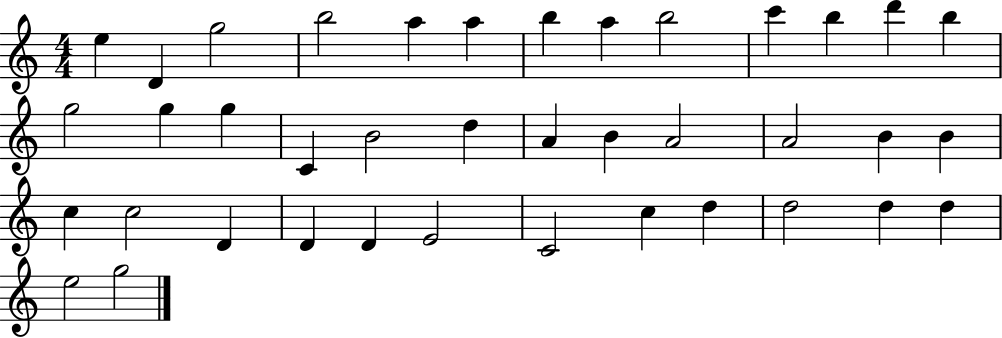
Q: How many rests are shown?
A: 0